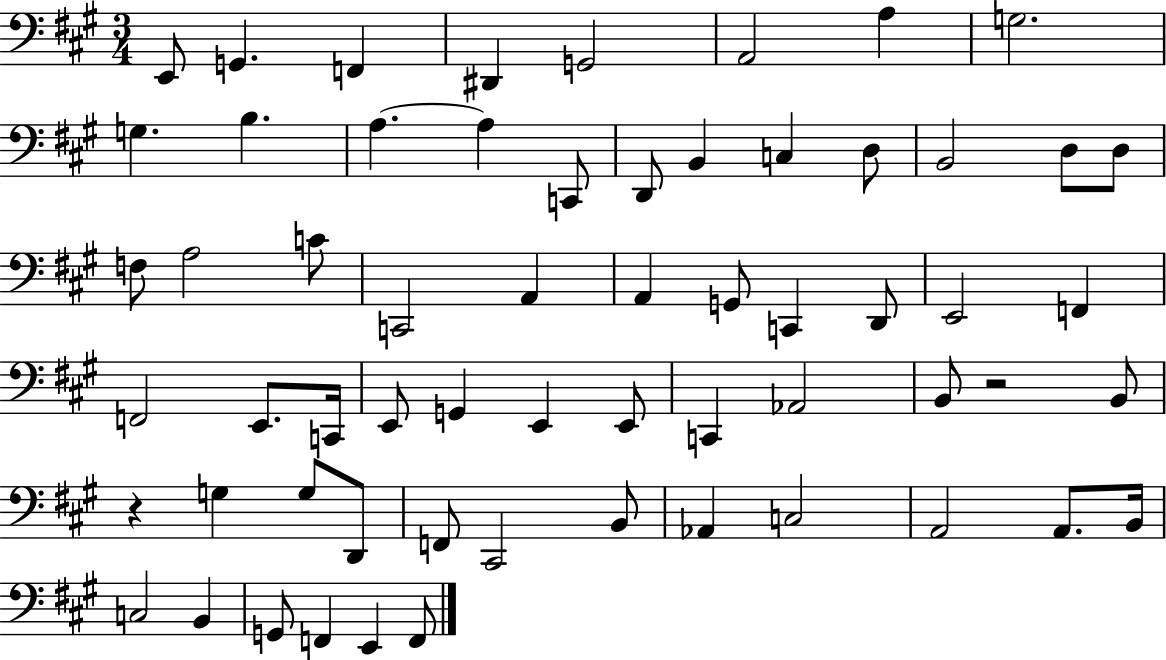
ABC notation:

X:1
T:
M:3/4
L:1/8
K:A clef=bass
E,, =G,,3 =F,,2 | ^D,,2 =G,,4 | A,,4 A,2 | =G,6 |
=G,3 B,3 | A,3- A,2 =C,, | D,, B,,2 =C,2 D, | B,,4 D, D, |
=F, A,4 =C | =C,,4 A,,2 | A,,2 =G,, =C,,2 D,, | E,,4 =F,,2 |
=F,,4 E,,3/2 =C,,/2 | E,, =G,,2 E,,2 E,, | =C,,2 _A,,4 | B,, z4 B,, |
z2 =G,2 =G, D,, | =F,, C,,4 B,, | _A,,2 =C,4 | A,,4 A,,3/2 B,,/2 |
=C,4 B,,2 | =G,, =F,,2 E,,2 =F,, |]